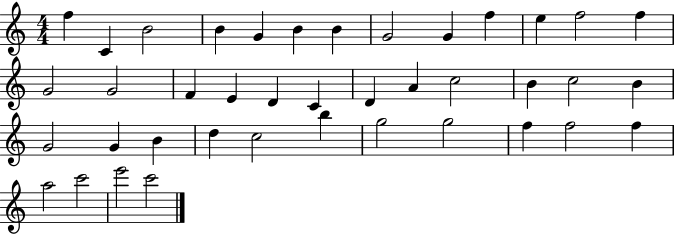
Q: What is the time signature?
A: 4/4